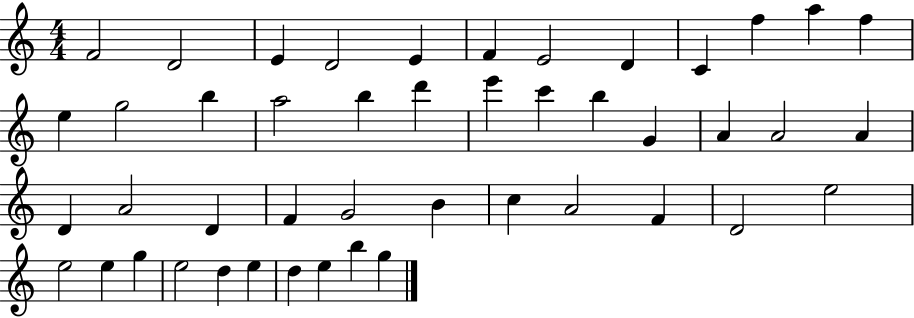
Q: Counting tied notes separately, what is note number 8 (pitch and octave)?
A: D4